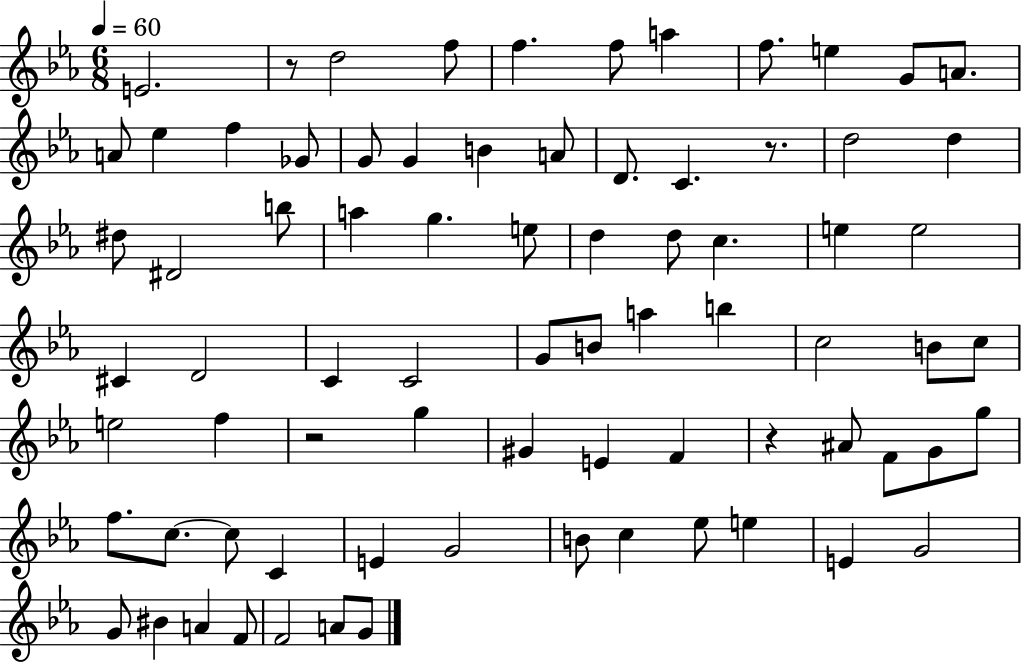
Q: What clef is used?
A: treble